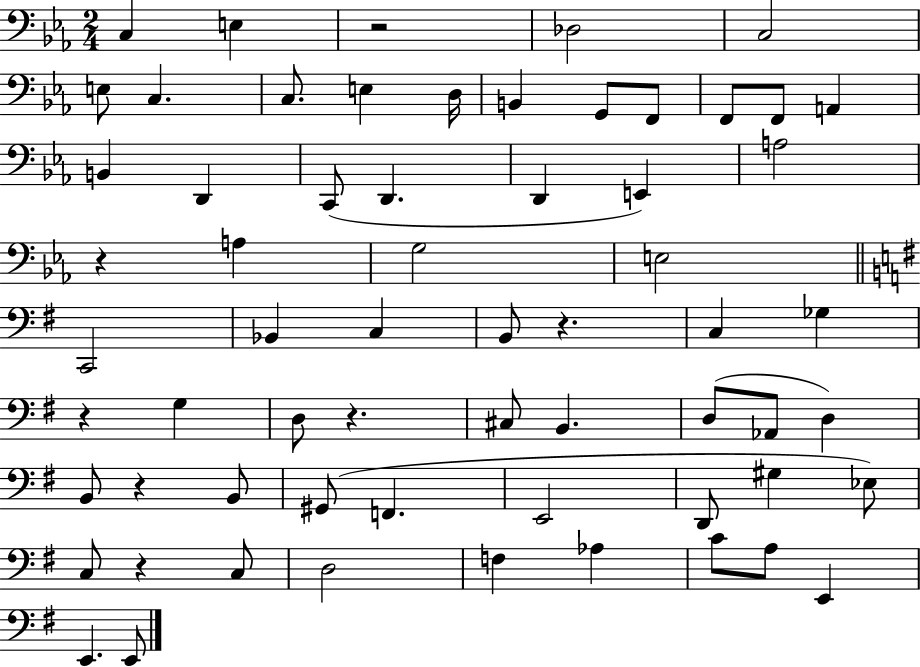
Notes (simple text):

C3/q E3/q R/h Db3/h C3/h E3/e C3/q. C3/e. E3/q D3/s B2/q G2/e F2/e F2/e F2/e A2/q B2/q D2/q C2/e D2/q. D2/q E2/q A3/h R/q A3/q G3/h E3/h C2/h Bb2/q C3/q B2/e R/q. C3/q Gb3/q R/q G3/q D3/e R/q. C#3/e B2/q. D3/e Ab2/e D3/q B2/e R/q B2/e G#2/e F2/q. E2/h D2/e G#3/q Eb3/e C3/e R/q C3/e D3/h F3/q Ab3/q C4/e A3/e E2/q E2/q. E2/e